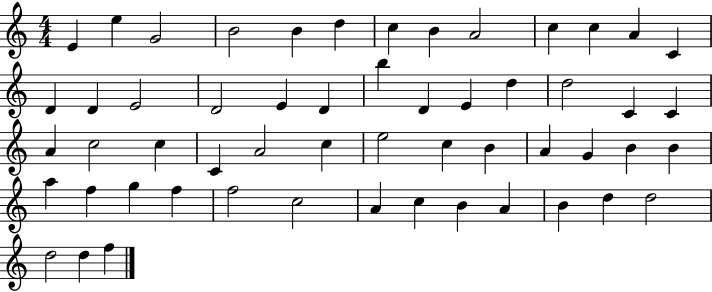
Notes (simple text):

E4/q E5/q G4/h B4/h B4/q D5/q C5/q B4/q A4/h C5/q C5/q A4/q C4/q D4/q D4/q E4/h D4/h E4/q D4/q B5/q D4/q E4/q D5/q D5/h C4/q C4/q A4/q C5/h C5/q C4/q A4/h C5/q E5/h C5/q B4/q A4/q G4/q B4/q B4/q A5/q F5/q G5/q F5/q F5/h C5/h A4/q C5/q B4/q A4/q B4/q D5/q D5/h D5/h D5/q F5/q